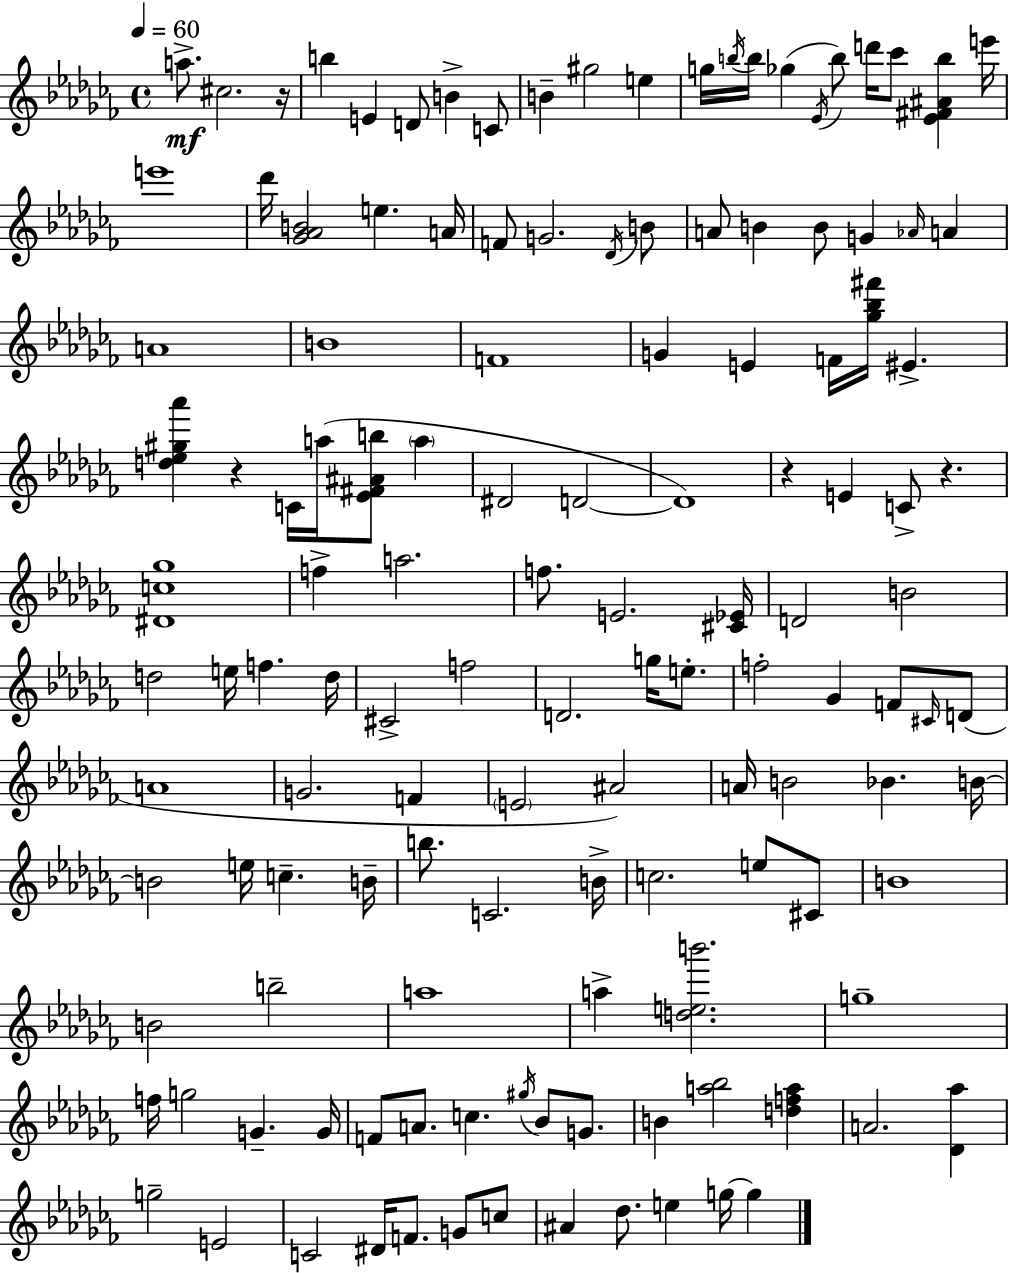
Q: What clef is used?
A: treble